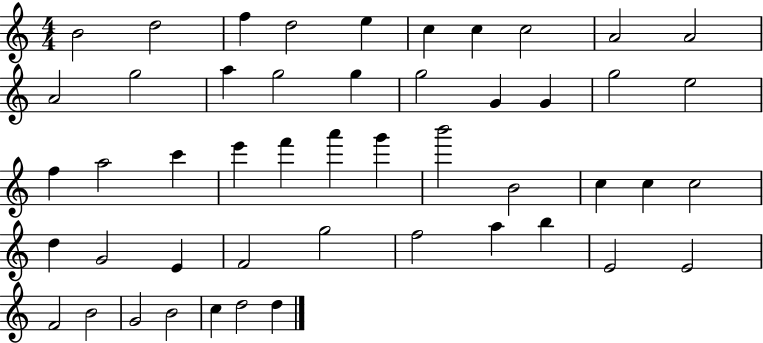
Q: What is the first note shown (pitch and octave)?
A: B4